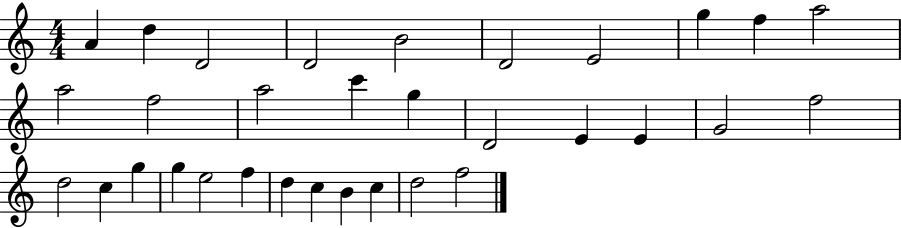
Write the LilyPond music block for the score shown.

{
  \clef treble
  \numericTimeSignature
  \time 4/4
  \key c \major
  a'4 d''4 d'2 | d'2 b'2 | d'2 e'2 | g''4 f''4 a''2 | \break a''2 f''2 | a''2 c'''4 g''4 | d'2 e'4 e'4 | g'2 f''2 | \break d''2 c''4 g''4 | g''4 e''2 f''4 | d''4 c''4 b'4 c''4 | d''2 f''2 | \break \bar "|."
}